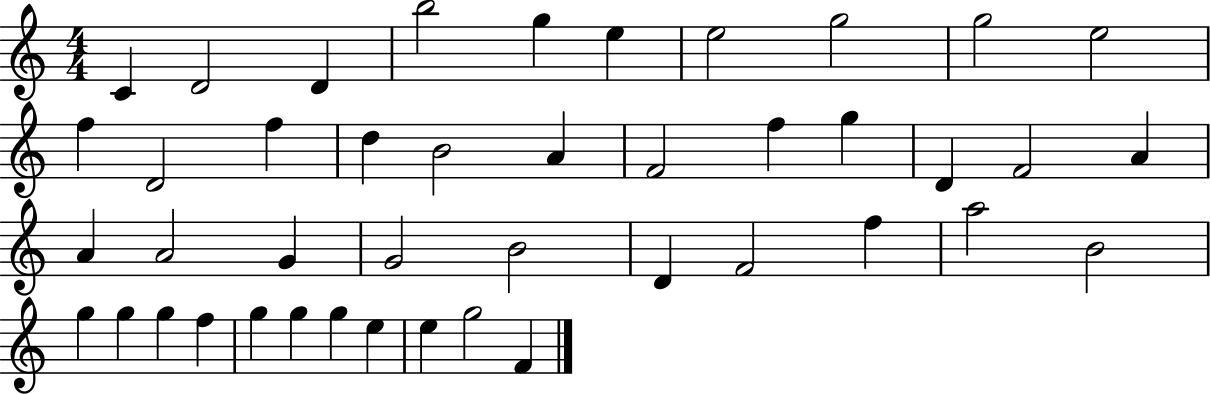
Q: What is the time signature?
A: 4/4